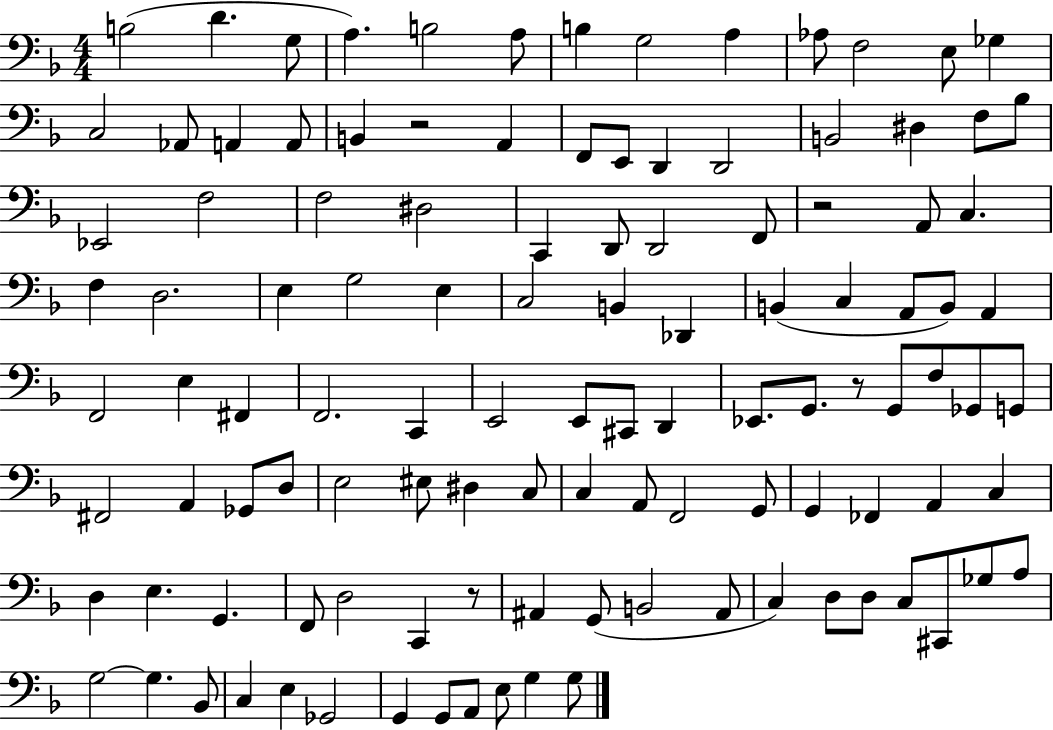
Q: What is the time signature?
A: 4/4